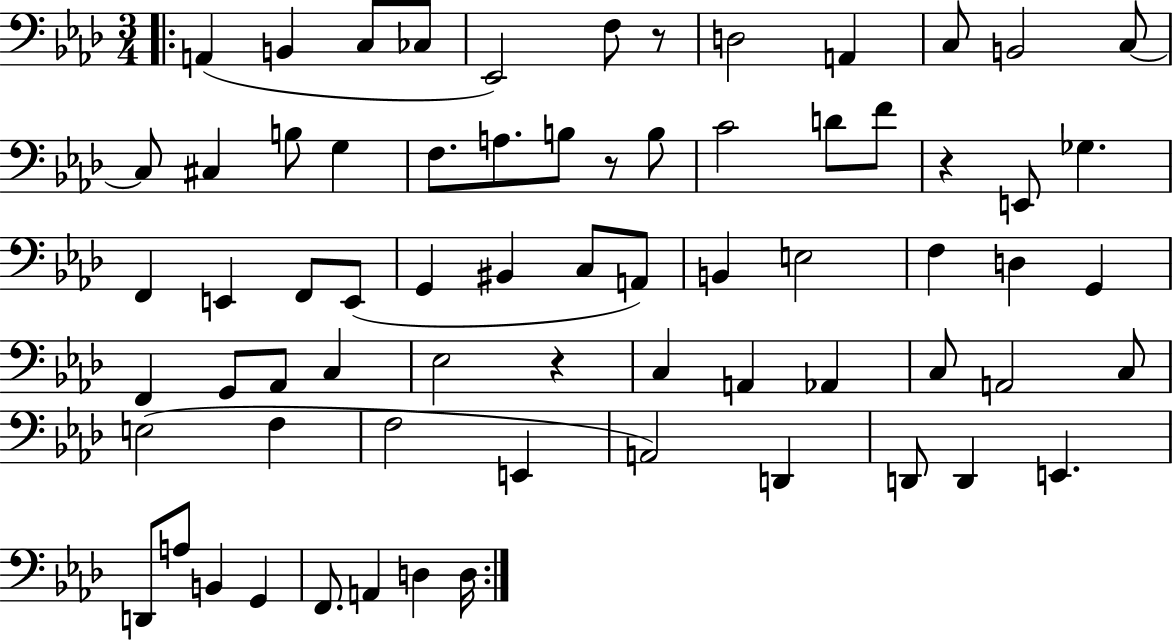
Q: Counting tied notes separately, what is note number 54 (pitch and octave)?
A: D2